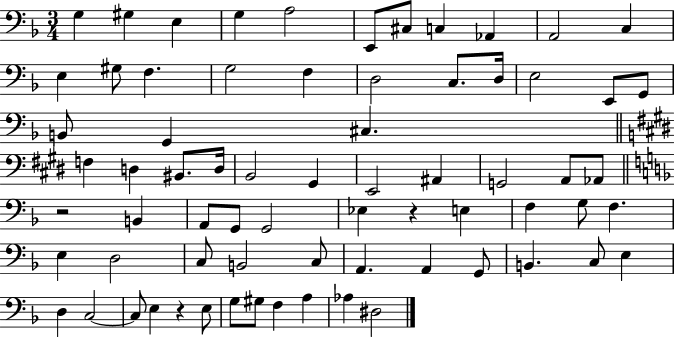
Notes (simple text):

G3/q G#3/q E3/q G3/q A3/h E2/e C#3/e C3/q Ab2/q A2/h C3/q E3/q G#3/e F3/q. G3/h F3/q D3/h C3/e. D3/s E3/h E2/e G2/e B2/e G2/q C#3/q. F3/q D3/q B#2/e. D3/s B2/h G#2/q E2/h A#2/q G2/h A2/e Ab2/e R/h B2/q A2/e G2/e G2/h Eb3/q R/q E3/q F3/q G3/e F3/q. E3/q D3/h C3/e B2/h C3/e A2/q. A2/q G2/e B2/q. C3/e E3/q D3/q C3/h C3/e E3/q R/q E3/e G3/e G#3/e F3/q A3/q Ab3/q D#3/h